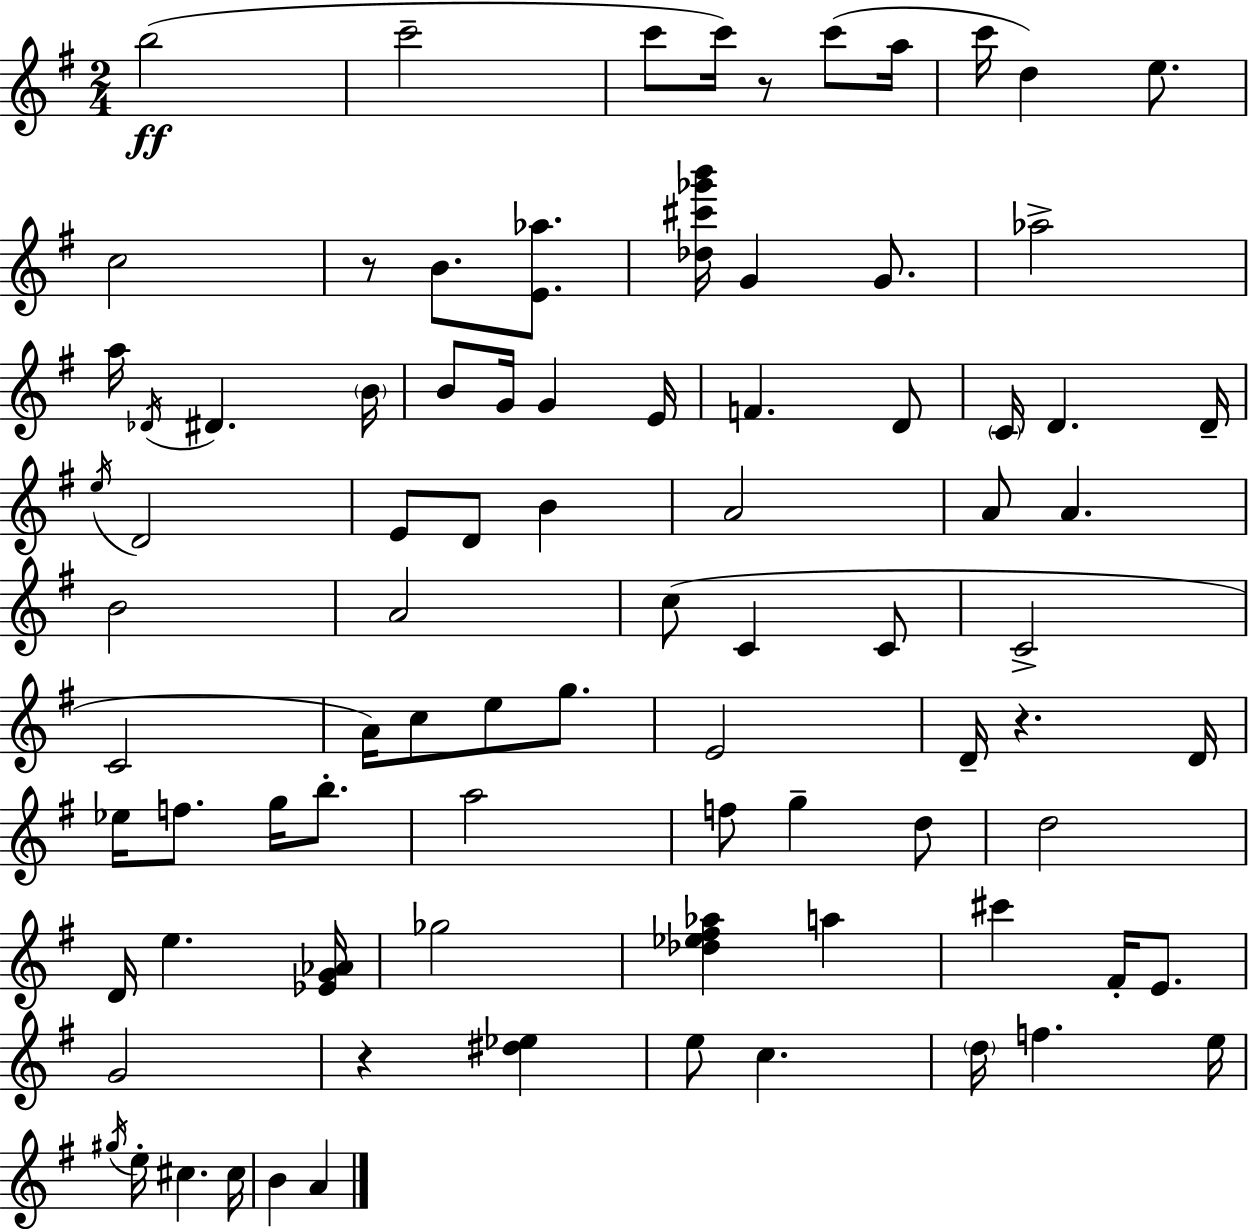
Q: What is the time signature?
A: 2/4